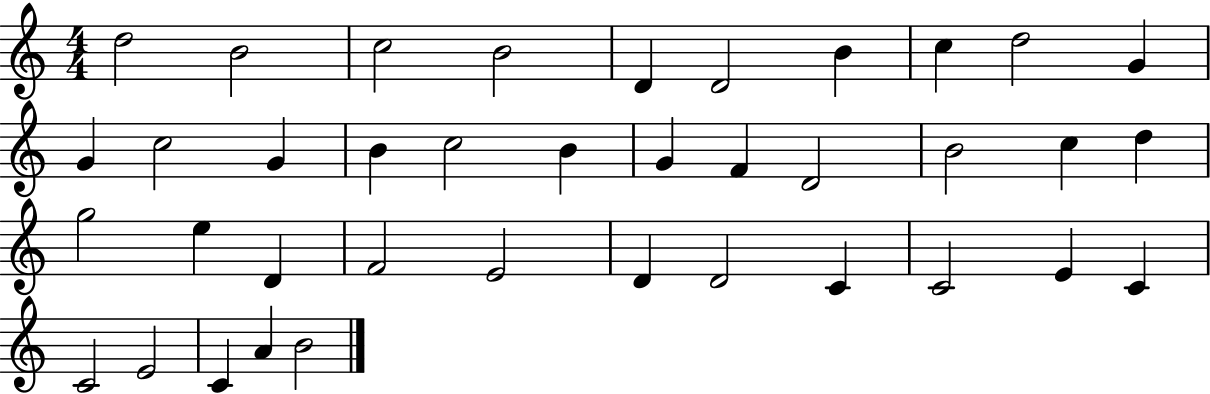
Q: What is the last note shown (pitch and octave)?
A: B4